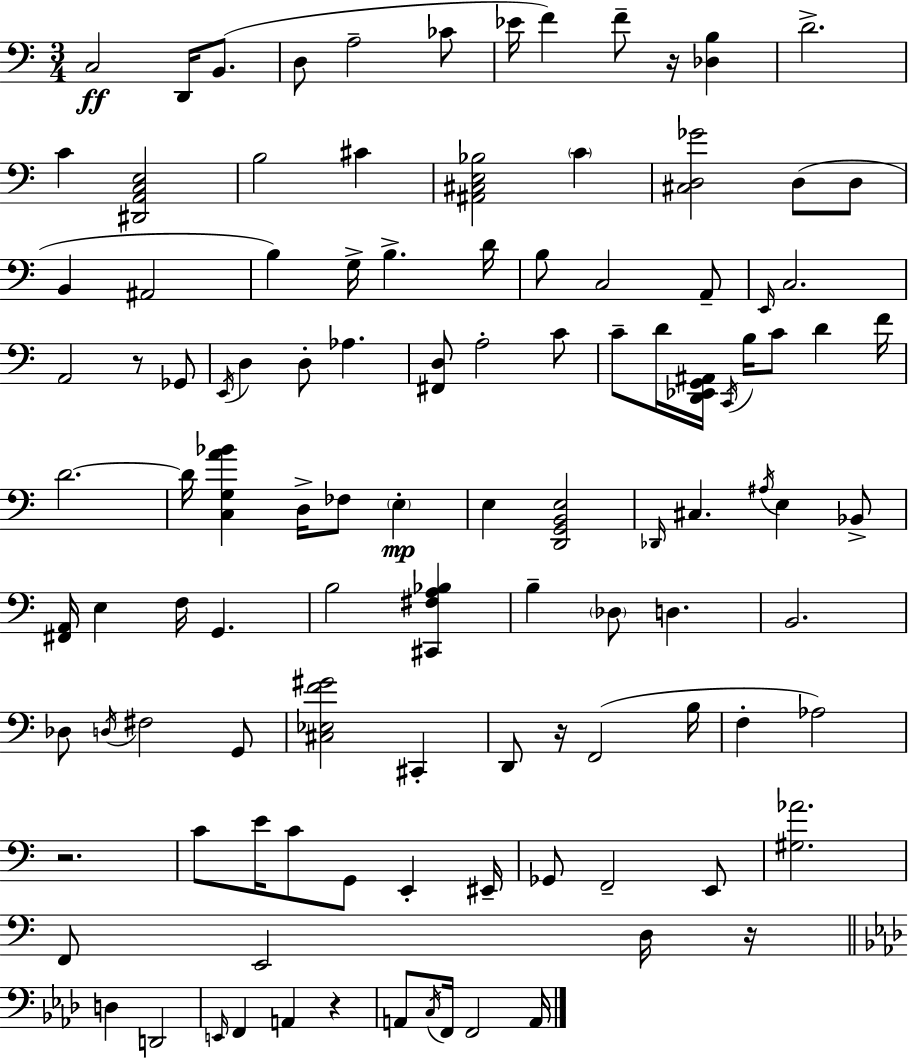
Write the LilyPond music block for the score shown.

{
  \clef bass
  \numericTimeSignature
  \time 3/4
  \key a \minor
  c2\ff d,16 b,8.( | d8 a2-- ces'8 | ees'16 f'4) f'8-- r16 <des b>4 | d'2.-> | \break c'4 <dis, a, c e>2 | b2 cis'4 | <ais, cis e bes>2 \parenthesize c'4 | <cis d ges'>2 d8( d8 | \break b,4 ais,2 | b4) g16-> b4.-> d'16 | b8 c2 a,8-- | \grace { e,16 } c2. | \break a,2 r8 ges,8 | \acciaccatura { e,16 } d4 d8-. aes4. | <fis, d>8 a2-. c'8 | c'8-- d'16 <d, ees, g, ais,>16 \acciaccatura { c,16 } b16 c'8 d'4 f'16 | \break d'2.~ | d'16 <c g a' bes'>4 d16-> fes8 \parenthesize e4-.\mp | e4 <d, g, b, e>2 | \grace { des,16 } cis4. \acciaccatura { ais16 } e4 bes,8-> | \break <fis, a,>16 e4 f16 g,4. | b2 <cis, fis a bes>4 | b4-- \parenthesize des8 d4. | b,2. | \break des8 \acciaccatura { d16 } fis2 g,8 | <cis ees f' gis'>2 cis,4-. | d,8 r16 f,2( b16 | f4-. aes2) | \break r2. | c'8 e'16 c'8 g,8 e,4-. eis,16-- | ges,8 f,2-- e,8 | <gis aes'>2. | \break f,8 e,2 d16 r16 | \bar "||" \break \key aes \major d4 d,2 | \grace { e,16 } f,4 a,4 r4 | a,8 \acciaccatura { c16 } f,16 f,2 a,16 | \bar "|."
}